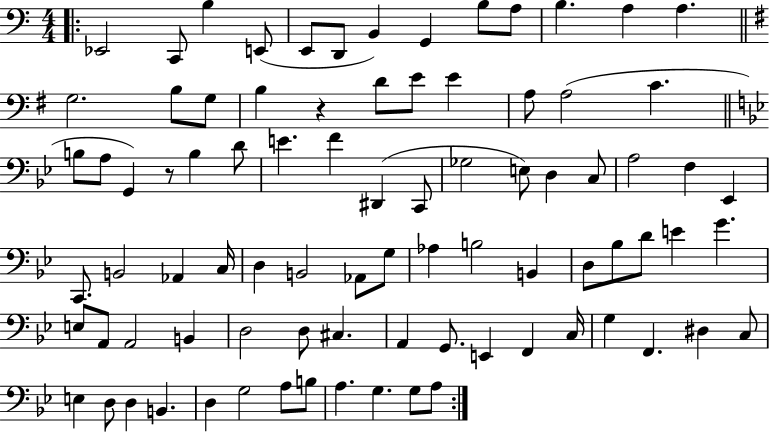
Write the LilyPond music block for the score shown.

{
  \clef bass
  \numericTimeSignature
  \time 4/4
  \key c \major
  \repeat volta 2 { \bar ".|:" ees,2 c,8 b4 e,8( | e,8 d,8 b,4) g,4 b8 a8 | b4. a4 a4. | \bar "||" \break \key e \minor g2. b8 g8 | b4 r4 d'8 e'8 e'4 | a8 a2( c'4. | \bar "||" \break \key bes \major b8 a8 g,4) r8 b4 d'8 | e'4. f'4 dis,4( c,8 | ges2 e8) d4 c8 | a2 f4 ees,4 | \break c,8. b,2 aes,4 c16 | d4 b,2 aes,8 g8 | aes4 b2 b,4 | d8 bes8 d'8 e'4 g'4. | \break e8 a,8 a,2 b,4 | d2 d8 cis4. | a,4 g,8. e,4 f,4 c16 | g4 f,4. dis4 c8 | \break e4 d8 d4 b,4. | d4 g2 a8 b8 | a4. g4. g8 a8 | }
}